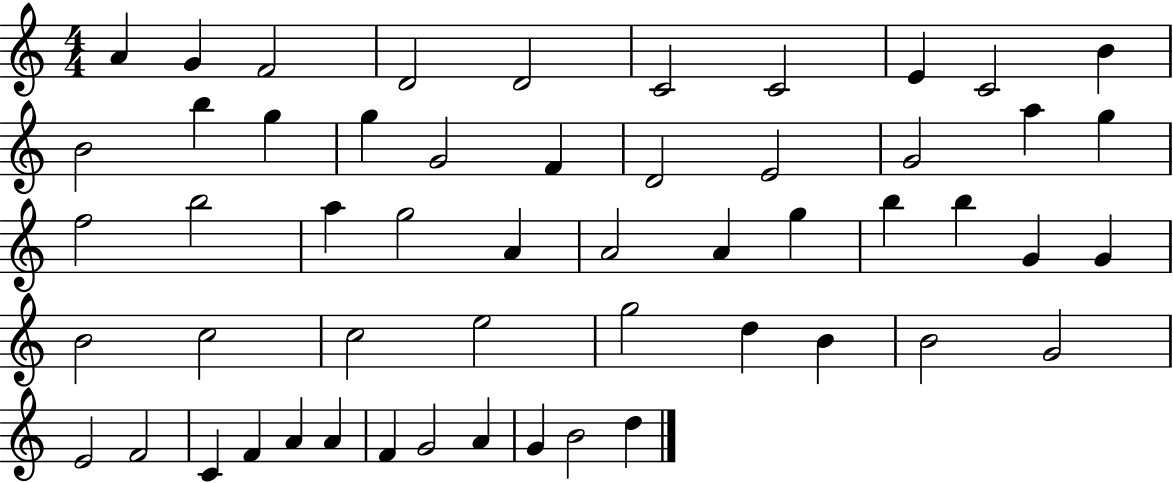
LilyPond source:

{
  \clef treble
  \numericTimeSignature
  \time 4/4
  \key c \major
  a'4 g'4 f'2 | d'2 d'2 | c'2 c'2 | e'4 c'2 b'4 | \break b'2 b''4 g''4 | g''4 g'2 f'4 | d'2 e'2 | g'2 a''4 g''4 | \break f''2 b''2 | a''4 g''2 a'4 | a'2 a'4 g''4 | b''4 b''4 g'4 g'4 | \break b'2 c''2 | c''2 e''2 | g''2 d''4 b'4 | b'2 g'2 | \break e'2 f'2 | c'4 f'4 a'4 a'4 | f'4 g'2 a'4 | g'4 b'2 d''4 | \break \bar "|."
}